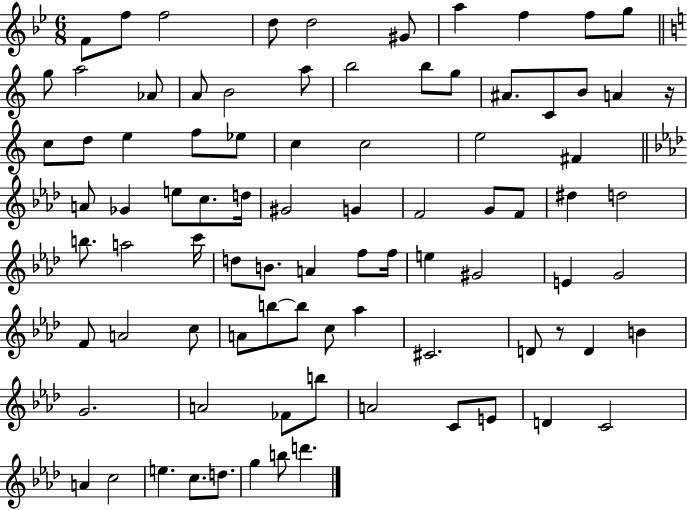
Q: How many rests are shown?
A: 2